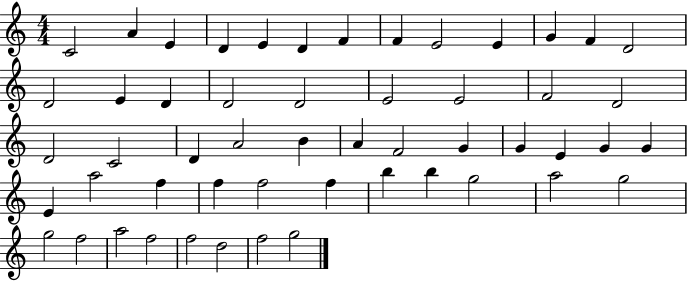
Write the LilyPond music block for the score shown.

{
  \clef treble
  \numericTimeSignature
  \time 4/4
  \key c \major
  c'2 a'4 e'4 | d'4 e'4 d'4 f'4 | f'4 e'2 e'4 | g'4 f'4 d'2 | \break d'2 e'4 d'4 | d'2 d'2 | e'2 e'2 | f'2 d'2 | \break d'2 c'2 | d'4 a'2 b'4 | a'4 f'2 g'4 | g'4 e'4 g'4 g'4 | \break e'4 a''2 f''4 | f''4 f''2 f''4 | b''4 b''4 g''2 | a''2 g''2 | \break g''2 f''2 | a''2 f''2 | f''2 d''2 | f''2 g''2 | \break \bar "|."
}